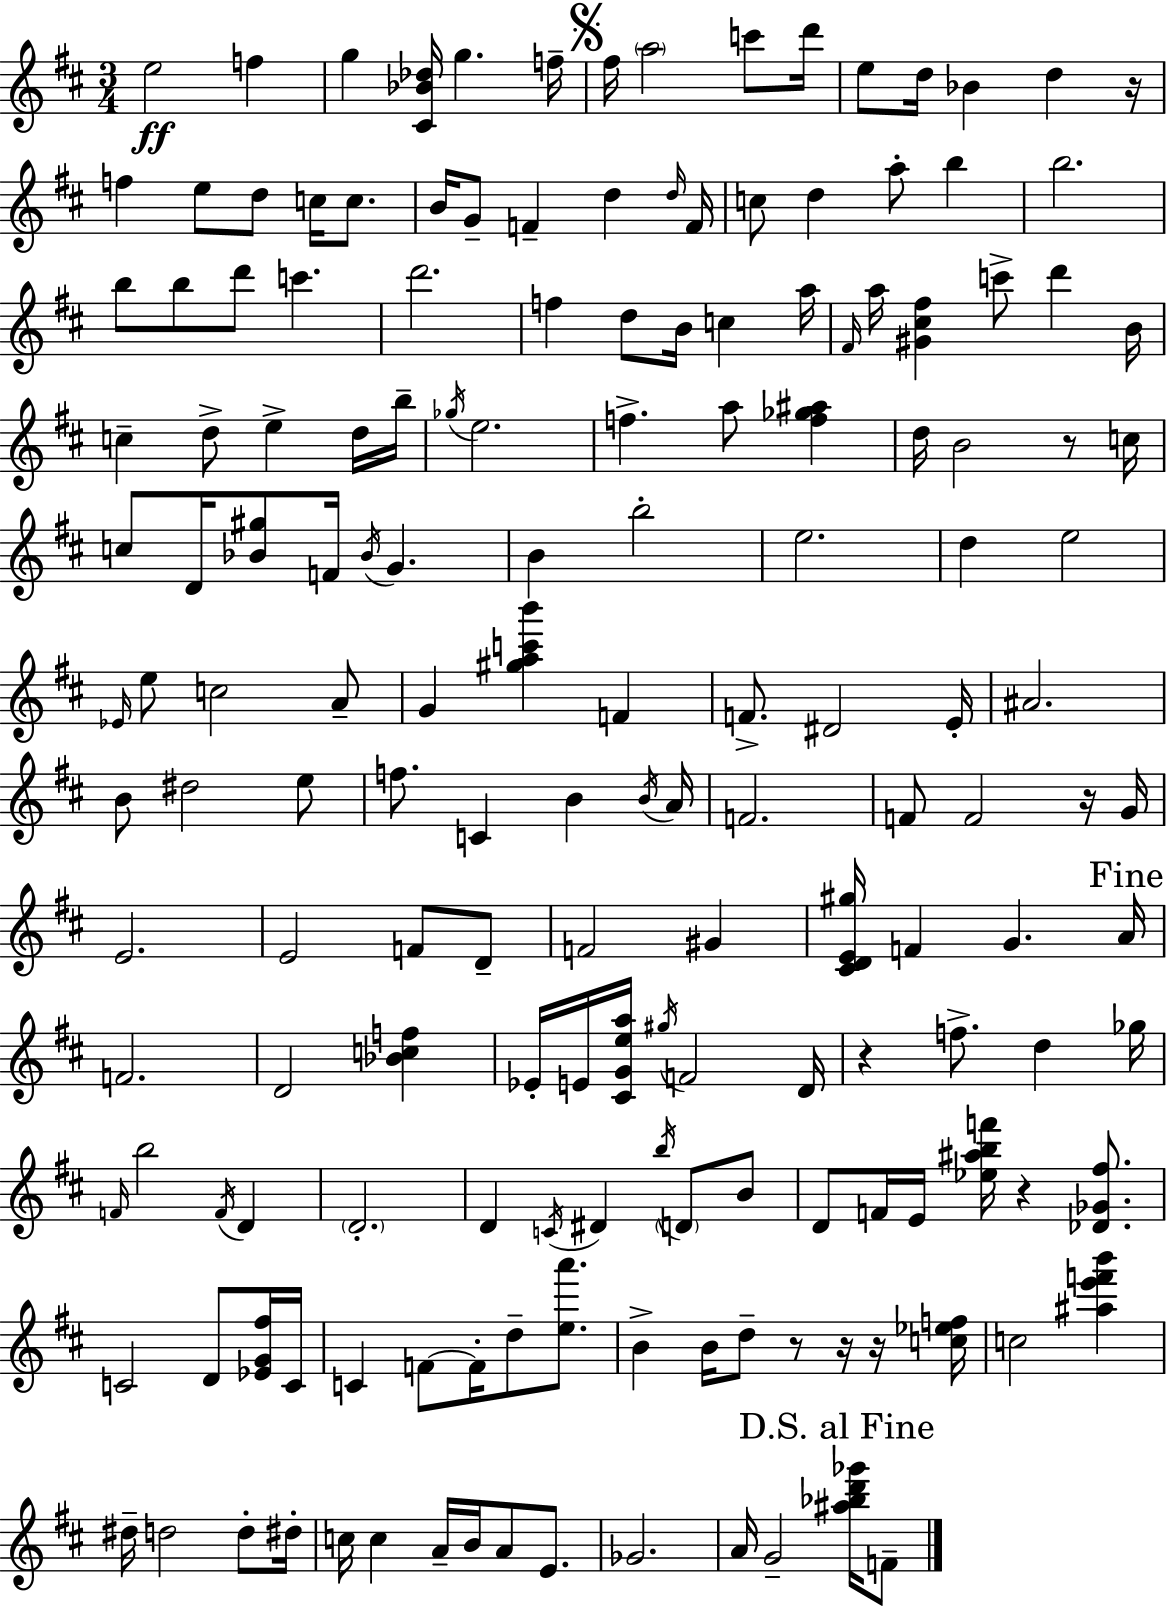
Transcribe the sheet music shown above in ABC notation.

X:1
T:
M:3/4
L:1/8
K:D
!ff!e4 =f2 | g2 [C_B_d]/2 g3 !tenuto!=f/2 !segno!| f/2 a4 =c' d'/2 | e d/2 _B2 d2 z/2 |
=f2 e d =c/2 =c3/2 | B/2 !tenuto!G !tenuto!=F2 d2 {d/2} =F/2 | =c d2 .a b2 | b6 |
b b d' =c'3 | d'6 | =f2 d B/2 =c2 a/2 | {F/2} a/2 [^Gcf]2 !accent!=c' d'2 B/2 |
!tenuto!=c2 !accent!d !accent!e2 d/2 !tenuto!b/2 | {/_g/2} e6 | !accent!=f3 a [=f_g^a]2 | d/2 B4 z =c/2 |
=c D/2 [_B^g] =F/2 {/_B/2} =G3 | B2 .b4 | e6 | d2 e4 |
{_E/2} =e =c4 !tenuto!A | G2 [^ga=c'b']2 =F2 | !accent!=F3/2 ^D4 .E/2 | ^A6 |
B ^d4 e | =f3/2 =C2 B2 {/B/2} A/2 | =F6 | =F =F4 z/2 G/2 |
E6 | E4 =F !tenuto!D | =F4 ^G2 | [CDE^g]/2 =F2 =G3 A/2 "^Fine"|
=F6 | D4 [_B=c=f]2 | ._E/2 =E/2 [CG=ea]/2 {/^g/2} =F4 D/2 | z2 !accent!=f3/2 d2 _g/2 |
{=F/2} b4 {/=F/2} D2 | .D6 | D2 {/=C/2} ^D2 {/b/2} =D B | D =F/2 E/2 [_e^ab=f']/2 z2 [_D_G^f]3/2 |
=C4 D [_EGf]/2 =C/2 | =C2 =F- .=F/2 !tenuto!d [ea']3/2 | !accent!B2 B/2 !tenuto!d z z/2 z/2 [=c_e=f]/2 | =c4 [^ae'=f'b']2 |
!tenuto!^d/2 =d4 .=d .^d/2 | =c/2 =c2 !tenuto!A/2 B/2 A E3/2 | _G6 | A/2 !tenuto!G4 [^a_bd'_g']/2 !tenuto!=F "^D.S. al Fine"|]